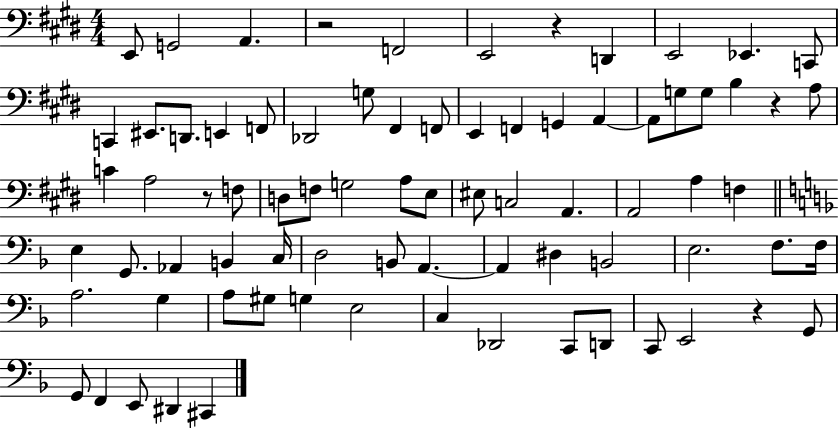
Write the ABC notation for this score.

X:1
T:
M:4/4
L:1/8
K:E clef=bass
E,, =G,,4 A,,3 | z4 =F,,4 | E,,4 z2 =D,,2 | E,,4 _E,,3 =C,, |
=C,,2 ^E,,3/2 =D,,3/2 =E,,2 =F,, | _D,,4 =G, F,,2 =F,, | E,,2 =F,,2 =G,,2 A,,2- | A,, =G, =G, B,2 z2 A, |
=C2 A,4 z =F, | =D, =F, =G,4 A, E, | ^E, =C,4 A,,3 | A,,4 A,2 =F,2 ||
K:F clef=bass
E,2 G,,3/2 _A,,2 =B,,2 C,/2 | D,4 =B,, A,,3- | A,,2 ^D,2 =B,,4 | E,6 F,3/2 F,/2 |
A,6 G,2 | A, ^G, =G,2 E,4 | C,2 _D,,4 C,, =D,, | C,, E,,4 z2 G,, |
G,, F,,2 E,, ^D,,2 ^C,,2 |]